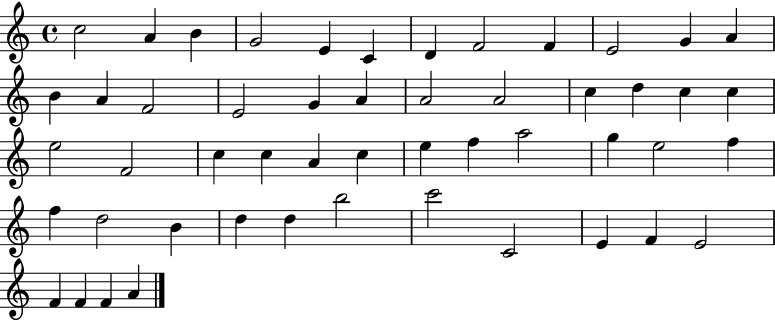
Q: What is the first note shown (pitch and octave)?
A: C5